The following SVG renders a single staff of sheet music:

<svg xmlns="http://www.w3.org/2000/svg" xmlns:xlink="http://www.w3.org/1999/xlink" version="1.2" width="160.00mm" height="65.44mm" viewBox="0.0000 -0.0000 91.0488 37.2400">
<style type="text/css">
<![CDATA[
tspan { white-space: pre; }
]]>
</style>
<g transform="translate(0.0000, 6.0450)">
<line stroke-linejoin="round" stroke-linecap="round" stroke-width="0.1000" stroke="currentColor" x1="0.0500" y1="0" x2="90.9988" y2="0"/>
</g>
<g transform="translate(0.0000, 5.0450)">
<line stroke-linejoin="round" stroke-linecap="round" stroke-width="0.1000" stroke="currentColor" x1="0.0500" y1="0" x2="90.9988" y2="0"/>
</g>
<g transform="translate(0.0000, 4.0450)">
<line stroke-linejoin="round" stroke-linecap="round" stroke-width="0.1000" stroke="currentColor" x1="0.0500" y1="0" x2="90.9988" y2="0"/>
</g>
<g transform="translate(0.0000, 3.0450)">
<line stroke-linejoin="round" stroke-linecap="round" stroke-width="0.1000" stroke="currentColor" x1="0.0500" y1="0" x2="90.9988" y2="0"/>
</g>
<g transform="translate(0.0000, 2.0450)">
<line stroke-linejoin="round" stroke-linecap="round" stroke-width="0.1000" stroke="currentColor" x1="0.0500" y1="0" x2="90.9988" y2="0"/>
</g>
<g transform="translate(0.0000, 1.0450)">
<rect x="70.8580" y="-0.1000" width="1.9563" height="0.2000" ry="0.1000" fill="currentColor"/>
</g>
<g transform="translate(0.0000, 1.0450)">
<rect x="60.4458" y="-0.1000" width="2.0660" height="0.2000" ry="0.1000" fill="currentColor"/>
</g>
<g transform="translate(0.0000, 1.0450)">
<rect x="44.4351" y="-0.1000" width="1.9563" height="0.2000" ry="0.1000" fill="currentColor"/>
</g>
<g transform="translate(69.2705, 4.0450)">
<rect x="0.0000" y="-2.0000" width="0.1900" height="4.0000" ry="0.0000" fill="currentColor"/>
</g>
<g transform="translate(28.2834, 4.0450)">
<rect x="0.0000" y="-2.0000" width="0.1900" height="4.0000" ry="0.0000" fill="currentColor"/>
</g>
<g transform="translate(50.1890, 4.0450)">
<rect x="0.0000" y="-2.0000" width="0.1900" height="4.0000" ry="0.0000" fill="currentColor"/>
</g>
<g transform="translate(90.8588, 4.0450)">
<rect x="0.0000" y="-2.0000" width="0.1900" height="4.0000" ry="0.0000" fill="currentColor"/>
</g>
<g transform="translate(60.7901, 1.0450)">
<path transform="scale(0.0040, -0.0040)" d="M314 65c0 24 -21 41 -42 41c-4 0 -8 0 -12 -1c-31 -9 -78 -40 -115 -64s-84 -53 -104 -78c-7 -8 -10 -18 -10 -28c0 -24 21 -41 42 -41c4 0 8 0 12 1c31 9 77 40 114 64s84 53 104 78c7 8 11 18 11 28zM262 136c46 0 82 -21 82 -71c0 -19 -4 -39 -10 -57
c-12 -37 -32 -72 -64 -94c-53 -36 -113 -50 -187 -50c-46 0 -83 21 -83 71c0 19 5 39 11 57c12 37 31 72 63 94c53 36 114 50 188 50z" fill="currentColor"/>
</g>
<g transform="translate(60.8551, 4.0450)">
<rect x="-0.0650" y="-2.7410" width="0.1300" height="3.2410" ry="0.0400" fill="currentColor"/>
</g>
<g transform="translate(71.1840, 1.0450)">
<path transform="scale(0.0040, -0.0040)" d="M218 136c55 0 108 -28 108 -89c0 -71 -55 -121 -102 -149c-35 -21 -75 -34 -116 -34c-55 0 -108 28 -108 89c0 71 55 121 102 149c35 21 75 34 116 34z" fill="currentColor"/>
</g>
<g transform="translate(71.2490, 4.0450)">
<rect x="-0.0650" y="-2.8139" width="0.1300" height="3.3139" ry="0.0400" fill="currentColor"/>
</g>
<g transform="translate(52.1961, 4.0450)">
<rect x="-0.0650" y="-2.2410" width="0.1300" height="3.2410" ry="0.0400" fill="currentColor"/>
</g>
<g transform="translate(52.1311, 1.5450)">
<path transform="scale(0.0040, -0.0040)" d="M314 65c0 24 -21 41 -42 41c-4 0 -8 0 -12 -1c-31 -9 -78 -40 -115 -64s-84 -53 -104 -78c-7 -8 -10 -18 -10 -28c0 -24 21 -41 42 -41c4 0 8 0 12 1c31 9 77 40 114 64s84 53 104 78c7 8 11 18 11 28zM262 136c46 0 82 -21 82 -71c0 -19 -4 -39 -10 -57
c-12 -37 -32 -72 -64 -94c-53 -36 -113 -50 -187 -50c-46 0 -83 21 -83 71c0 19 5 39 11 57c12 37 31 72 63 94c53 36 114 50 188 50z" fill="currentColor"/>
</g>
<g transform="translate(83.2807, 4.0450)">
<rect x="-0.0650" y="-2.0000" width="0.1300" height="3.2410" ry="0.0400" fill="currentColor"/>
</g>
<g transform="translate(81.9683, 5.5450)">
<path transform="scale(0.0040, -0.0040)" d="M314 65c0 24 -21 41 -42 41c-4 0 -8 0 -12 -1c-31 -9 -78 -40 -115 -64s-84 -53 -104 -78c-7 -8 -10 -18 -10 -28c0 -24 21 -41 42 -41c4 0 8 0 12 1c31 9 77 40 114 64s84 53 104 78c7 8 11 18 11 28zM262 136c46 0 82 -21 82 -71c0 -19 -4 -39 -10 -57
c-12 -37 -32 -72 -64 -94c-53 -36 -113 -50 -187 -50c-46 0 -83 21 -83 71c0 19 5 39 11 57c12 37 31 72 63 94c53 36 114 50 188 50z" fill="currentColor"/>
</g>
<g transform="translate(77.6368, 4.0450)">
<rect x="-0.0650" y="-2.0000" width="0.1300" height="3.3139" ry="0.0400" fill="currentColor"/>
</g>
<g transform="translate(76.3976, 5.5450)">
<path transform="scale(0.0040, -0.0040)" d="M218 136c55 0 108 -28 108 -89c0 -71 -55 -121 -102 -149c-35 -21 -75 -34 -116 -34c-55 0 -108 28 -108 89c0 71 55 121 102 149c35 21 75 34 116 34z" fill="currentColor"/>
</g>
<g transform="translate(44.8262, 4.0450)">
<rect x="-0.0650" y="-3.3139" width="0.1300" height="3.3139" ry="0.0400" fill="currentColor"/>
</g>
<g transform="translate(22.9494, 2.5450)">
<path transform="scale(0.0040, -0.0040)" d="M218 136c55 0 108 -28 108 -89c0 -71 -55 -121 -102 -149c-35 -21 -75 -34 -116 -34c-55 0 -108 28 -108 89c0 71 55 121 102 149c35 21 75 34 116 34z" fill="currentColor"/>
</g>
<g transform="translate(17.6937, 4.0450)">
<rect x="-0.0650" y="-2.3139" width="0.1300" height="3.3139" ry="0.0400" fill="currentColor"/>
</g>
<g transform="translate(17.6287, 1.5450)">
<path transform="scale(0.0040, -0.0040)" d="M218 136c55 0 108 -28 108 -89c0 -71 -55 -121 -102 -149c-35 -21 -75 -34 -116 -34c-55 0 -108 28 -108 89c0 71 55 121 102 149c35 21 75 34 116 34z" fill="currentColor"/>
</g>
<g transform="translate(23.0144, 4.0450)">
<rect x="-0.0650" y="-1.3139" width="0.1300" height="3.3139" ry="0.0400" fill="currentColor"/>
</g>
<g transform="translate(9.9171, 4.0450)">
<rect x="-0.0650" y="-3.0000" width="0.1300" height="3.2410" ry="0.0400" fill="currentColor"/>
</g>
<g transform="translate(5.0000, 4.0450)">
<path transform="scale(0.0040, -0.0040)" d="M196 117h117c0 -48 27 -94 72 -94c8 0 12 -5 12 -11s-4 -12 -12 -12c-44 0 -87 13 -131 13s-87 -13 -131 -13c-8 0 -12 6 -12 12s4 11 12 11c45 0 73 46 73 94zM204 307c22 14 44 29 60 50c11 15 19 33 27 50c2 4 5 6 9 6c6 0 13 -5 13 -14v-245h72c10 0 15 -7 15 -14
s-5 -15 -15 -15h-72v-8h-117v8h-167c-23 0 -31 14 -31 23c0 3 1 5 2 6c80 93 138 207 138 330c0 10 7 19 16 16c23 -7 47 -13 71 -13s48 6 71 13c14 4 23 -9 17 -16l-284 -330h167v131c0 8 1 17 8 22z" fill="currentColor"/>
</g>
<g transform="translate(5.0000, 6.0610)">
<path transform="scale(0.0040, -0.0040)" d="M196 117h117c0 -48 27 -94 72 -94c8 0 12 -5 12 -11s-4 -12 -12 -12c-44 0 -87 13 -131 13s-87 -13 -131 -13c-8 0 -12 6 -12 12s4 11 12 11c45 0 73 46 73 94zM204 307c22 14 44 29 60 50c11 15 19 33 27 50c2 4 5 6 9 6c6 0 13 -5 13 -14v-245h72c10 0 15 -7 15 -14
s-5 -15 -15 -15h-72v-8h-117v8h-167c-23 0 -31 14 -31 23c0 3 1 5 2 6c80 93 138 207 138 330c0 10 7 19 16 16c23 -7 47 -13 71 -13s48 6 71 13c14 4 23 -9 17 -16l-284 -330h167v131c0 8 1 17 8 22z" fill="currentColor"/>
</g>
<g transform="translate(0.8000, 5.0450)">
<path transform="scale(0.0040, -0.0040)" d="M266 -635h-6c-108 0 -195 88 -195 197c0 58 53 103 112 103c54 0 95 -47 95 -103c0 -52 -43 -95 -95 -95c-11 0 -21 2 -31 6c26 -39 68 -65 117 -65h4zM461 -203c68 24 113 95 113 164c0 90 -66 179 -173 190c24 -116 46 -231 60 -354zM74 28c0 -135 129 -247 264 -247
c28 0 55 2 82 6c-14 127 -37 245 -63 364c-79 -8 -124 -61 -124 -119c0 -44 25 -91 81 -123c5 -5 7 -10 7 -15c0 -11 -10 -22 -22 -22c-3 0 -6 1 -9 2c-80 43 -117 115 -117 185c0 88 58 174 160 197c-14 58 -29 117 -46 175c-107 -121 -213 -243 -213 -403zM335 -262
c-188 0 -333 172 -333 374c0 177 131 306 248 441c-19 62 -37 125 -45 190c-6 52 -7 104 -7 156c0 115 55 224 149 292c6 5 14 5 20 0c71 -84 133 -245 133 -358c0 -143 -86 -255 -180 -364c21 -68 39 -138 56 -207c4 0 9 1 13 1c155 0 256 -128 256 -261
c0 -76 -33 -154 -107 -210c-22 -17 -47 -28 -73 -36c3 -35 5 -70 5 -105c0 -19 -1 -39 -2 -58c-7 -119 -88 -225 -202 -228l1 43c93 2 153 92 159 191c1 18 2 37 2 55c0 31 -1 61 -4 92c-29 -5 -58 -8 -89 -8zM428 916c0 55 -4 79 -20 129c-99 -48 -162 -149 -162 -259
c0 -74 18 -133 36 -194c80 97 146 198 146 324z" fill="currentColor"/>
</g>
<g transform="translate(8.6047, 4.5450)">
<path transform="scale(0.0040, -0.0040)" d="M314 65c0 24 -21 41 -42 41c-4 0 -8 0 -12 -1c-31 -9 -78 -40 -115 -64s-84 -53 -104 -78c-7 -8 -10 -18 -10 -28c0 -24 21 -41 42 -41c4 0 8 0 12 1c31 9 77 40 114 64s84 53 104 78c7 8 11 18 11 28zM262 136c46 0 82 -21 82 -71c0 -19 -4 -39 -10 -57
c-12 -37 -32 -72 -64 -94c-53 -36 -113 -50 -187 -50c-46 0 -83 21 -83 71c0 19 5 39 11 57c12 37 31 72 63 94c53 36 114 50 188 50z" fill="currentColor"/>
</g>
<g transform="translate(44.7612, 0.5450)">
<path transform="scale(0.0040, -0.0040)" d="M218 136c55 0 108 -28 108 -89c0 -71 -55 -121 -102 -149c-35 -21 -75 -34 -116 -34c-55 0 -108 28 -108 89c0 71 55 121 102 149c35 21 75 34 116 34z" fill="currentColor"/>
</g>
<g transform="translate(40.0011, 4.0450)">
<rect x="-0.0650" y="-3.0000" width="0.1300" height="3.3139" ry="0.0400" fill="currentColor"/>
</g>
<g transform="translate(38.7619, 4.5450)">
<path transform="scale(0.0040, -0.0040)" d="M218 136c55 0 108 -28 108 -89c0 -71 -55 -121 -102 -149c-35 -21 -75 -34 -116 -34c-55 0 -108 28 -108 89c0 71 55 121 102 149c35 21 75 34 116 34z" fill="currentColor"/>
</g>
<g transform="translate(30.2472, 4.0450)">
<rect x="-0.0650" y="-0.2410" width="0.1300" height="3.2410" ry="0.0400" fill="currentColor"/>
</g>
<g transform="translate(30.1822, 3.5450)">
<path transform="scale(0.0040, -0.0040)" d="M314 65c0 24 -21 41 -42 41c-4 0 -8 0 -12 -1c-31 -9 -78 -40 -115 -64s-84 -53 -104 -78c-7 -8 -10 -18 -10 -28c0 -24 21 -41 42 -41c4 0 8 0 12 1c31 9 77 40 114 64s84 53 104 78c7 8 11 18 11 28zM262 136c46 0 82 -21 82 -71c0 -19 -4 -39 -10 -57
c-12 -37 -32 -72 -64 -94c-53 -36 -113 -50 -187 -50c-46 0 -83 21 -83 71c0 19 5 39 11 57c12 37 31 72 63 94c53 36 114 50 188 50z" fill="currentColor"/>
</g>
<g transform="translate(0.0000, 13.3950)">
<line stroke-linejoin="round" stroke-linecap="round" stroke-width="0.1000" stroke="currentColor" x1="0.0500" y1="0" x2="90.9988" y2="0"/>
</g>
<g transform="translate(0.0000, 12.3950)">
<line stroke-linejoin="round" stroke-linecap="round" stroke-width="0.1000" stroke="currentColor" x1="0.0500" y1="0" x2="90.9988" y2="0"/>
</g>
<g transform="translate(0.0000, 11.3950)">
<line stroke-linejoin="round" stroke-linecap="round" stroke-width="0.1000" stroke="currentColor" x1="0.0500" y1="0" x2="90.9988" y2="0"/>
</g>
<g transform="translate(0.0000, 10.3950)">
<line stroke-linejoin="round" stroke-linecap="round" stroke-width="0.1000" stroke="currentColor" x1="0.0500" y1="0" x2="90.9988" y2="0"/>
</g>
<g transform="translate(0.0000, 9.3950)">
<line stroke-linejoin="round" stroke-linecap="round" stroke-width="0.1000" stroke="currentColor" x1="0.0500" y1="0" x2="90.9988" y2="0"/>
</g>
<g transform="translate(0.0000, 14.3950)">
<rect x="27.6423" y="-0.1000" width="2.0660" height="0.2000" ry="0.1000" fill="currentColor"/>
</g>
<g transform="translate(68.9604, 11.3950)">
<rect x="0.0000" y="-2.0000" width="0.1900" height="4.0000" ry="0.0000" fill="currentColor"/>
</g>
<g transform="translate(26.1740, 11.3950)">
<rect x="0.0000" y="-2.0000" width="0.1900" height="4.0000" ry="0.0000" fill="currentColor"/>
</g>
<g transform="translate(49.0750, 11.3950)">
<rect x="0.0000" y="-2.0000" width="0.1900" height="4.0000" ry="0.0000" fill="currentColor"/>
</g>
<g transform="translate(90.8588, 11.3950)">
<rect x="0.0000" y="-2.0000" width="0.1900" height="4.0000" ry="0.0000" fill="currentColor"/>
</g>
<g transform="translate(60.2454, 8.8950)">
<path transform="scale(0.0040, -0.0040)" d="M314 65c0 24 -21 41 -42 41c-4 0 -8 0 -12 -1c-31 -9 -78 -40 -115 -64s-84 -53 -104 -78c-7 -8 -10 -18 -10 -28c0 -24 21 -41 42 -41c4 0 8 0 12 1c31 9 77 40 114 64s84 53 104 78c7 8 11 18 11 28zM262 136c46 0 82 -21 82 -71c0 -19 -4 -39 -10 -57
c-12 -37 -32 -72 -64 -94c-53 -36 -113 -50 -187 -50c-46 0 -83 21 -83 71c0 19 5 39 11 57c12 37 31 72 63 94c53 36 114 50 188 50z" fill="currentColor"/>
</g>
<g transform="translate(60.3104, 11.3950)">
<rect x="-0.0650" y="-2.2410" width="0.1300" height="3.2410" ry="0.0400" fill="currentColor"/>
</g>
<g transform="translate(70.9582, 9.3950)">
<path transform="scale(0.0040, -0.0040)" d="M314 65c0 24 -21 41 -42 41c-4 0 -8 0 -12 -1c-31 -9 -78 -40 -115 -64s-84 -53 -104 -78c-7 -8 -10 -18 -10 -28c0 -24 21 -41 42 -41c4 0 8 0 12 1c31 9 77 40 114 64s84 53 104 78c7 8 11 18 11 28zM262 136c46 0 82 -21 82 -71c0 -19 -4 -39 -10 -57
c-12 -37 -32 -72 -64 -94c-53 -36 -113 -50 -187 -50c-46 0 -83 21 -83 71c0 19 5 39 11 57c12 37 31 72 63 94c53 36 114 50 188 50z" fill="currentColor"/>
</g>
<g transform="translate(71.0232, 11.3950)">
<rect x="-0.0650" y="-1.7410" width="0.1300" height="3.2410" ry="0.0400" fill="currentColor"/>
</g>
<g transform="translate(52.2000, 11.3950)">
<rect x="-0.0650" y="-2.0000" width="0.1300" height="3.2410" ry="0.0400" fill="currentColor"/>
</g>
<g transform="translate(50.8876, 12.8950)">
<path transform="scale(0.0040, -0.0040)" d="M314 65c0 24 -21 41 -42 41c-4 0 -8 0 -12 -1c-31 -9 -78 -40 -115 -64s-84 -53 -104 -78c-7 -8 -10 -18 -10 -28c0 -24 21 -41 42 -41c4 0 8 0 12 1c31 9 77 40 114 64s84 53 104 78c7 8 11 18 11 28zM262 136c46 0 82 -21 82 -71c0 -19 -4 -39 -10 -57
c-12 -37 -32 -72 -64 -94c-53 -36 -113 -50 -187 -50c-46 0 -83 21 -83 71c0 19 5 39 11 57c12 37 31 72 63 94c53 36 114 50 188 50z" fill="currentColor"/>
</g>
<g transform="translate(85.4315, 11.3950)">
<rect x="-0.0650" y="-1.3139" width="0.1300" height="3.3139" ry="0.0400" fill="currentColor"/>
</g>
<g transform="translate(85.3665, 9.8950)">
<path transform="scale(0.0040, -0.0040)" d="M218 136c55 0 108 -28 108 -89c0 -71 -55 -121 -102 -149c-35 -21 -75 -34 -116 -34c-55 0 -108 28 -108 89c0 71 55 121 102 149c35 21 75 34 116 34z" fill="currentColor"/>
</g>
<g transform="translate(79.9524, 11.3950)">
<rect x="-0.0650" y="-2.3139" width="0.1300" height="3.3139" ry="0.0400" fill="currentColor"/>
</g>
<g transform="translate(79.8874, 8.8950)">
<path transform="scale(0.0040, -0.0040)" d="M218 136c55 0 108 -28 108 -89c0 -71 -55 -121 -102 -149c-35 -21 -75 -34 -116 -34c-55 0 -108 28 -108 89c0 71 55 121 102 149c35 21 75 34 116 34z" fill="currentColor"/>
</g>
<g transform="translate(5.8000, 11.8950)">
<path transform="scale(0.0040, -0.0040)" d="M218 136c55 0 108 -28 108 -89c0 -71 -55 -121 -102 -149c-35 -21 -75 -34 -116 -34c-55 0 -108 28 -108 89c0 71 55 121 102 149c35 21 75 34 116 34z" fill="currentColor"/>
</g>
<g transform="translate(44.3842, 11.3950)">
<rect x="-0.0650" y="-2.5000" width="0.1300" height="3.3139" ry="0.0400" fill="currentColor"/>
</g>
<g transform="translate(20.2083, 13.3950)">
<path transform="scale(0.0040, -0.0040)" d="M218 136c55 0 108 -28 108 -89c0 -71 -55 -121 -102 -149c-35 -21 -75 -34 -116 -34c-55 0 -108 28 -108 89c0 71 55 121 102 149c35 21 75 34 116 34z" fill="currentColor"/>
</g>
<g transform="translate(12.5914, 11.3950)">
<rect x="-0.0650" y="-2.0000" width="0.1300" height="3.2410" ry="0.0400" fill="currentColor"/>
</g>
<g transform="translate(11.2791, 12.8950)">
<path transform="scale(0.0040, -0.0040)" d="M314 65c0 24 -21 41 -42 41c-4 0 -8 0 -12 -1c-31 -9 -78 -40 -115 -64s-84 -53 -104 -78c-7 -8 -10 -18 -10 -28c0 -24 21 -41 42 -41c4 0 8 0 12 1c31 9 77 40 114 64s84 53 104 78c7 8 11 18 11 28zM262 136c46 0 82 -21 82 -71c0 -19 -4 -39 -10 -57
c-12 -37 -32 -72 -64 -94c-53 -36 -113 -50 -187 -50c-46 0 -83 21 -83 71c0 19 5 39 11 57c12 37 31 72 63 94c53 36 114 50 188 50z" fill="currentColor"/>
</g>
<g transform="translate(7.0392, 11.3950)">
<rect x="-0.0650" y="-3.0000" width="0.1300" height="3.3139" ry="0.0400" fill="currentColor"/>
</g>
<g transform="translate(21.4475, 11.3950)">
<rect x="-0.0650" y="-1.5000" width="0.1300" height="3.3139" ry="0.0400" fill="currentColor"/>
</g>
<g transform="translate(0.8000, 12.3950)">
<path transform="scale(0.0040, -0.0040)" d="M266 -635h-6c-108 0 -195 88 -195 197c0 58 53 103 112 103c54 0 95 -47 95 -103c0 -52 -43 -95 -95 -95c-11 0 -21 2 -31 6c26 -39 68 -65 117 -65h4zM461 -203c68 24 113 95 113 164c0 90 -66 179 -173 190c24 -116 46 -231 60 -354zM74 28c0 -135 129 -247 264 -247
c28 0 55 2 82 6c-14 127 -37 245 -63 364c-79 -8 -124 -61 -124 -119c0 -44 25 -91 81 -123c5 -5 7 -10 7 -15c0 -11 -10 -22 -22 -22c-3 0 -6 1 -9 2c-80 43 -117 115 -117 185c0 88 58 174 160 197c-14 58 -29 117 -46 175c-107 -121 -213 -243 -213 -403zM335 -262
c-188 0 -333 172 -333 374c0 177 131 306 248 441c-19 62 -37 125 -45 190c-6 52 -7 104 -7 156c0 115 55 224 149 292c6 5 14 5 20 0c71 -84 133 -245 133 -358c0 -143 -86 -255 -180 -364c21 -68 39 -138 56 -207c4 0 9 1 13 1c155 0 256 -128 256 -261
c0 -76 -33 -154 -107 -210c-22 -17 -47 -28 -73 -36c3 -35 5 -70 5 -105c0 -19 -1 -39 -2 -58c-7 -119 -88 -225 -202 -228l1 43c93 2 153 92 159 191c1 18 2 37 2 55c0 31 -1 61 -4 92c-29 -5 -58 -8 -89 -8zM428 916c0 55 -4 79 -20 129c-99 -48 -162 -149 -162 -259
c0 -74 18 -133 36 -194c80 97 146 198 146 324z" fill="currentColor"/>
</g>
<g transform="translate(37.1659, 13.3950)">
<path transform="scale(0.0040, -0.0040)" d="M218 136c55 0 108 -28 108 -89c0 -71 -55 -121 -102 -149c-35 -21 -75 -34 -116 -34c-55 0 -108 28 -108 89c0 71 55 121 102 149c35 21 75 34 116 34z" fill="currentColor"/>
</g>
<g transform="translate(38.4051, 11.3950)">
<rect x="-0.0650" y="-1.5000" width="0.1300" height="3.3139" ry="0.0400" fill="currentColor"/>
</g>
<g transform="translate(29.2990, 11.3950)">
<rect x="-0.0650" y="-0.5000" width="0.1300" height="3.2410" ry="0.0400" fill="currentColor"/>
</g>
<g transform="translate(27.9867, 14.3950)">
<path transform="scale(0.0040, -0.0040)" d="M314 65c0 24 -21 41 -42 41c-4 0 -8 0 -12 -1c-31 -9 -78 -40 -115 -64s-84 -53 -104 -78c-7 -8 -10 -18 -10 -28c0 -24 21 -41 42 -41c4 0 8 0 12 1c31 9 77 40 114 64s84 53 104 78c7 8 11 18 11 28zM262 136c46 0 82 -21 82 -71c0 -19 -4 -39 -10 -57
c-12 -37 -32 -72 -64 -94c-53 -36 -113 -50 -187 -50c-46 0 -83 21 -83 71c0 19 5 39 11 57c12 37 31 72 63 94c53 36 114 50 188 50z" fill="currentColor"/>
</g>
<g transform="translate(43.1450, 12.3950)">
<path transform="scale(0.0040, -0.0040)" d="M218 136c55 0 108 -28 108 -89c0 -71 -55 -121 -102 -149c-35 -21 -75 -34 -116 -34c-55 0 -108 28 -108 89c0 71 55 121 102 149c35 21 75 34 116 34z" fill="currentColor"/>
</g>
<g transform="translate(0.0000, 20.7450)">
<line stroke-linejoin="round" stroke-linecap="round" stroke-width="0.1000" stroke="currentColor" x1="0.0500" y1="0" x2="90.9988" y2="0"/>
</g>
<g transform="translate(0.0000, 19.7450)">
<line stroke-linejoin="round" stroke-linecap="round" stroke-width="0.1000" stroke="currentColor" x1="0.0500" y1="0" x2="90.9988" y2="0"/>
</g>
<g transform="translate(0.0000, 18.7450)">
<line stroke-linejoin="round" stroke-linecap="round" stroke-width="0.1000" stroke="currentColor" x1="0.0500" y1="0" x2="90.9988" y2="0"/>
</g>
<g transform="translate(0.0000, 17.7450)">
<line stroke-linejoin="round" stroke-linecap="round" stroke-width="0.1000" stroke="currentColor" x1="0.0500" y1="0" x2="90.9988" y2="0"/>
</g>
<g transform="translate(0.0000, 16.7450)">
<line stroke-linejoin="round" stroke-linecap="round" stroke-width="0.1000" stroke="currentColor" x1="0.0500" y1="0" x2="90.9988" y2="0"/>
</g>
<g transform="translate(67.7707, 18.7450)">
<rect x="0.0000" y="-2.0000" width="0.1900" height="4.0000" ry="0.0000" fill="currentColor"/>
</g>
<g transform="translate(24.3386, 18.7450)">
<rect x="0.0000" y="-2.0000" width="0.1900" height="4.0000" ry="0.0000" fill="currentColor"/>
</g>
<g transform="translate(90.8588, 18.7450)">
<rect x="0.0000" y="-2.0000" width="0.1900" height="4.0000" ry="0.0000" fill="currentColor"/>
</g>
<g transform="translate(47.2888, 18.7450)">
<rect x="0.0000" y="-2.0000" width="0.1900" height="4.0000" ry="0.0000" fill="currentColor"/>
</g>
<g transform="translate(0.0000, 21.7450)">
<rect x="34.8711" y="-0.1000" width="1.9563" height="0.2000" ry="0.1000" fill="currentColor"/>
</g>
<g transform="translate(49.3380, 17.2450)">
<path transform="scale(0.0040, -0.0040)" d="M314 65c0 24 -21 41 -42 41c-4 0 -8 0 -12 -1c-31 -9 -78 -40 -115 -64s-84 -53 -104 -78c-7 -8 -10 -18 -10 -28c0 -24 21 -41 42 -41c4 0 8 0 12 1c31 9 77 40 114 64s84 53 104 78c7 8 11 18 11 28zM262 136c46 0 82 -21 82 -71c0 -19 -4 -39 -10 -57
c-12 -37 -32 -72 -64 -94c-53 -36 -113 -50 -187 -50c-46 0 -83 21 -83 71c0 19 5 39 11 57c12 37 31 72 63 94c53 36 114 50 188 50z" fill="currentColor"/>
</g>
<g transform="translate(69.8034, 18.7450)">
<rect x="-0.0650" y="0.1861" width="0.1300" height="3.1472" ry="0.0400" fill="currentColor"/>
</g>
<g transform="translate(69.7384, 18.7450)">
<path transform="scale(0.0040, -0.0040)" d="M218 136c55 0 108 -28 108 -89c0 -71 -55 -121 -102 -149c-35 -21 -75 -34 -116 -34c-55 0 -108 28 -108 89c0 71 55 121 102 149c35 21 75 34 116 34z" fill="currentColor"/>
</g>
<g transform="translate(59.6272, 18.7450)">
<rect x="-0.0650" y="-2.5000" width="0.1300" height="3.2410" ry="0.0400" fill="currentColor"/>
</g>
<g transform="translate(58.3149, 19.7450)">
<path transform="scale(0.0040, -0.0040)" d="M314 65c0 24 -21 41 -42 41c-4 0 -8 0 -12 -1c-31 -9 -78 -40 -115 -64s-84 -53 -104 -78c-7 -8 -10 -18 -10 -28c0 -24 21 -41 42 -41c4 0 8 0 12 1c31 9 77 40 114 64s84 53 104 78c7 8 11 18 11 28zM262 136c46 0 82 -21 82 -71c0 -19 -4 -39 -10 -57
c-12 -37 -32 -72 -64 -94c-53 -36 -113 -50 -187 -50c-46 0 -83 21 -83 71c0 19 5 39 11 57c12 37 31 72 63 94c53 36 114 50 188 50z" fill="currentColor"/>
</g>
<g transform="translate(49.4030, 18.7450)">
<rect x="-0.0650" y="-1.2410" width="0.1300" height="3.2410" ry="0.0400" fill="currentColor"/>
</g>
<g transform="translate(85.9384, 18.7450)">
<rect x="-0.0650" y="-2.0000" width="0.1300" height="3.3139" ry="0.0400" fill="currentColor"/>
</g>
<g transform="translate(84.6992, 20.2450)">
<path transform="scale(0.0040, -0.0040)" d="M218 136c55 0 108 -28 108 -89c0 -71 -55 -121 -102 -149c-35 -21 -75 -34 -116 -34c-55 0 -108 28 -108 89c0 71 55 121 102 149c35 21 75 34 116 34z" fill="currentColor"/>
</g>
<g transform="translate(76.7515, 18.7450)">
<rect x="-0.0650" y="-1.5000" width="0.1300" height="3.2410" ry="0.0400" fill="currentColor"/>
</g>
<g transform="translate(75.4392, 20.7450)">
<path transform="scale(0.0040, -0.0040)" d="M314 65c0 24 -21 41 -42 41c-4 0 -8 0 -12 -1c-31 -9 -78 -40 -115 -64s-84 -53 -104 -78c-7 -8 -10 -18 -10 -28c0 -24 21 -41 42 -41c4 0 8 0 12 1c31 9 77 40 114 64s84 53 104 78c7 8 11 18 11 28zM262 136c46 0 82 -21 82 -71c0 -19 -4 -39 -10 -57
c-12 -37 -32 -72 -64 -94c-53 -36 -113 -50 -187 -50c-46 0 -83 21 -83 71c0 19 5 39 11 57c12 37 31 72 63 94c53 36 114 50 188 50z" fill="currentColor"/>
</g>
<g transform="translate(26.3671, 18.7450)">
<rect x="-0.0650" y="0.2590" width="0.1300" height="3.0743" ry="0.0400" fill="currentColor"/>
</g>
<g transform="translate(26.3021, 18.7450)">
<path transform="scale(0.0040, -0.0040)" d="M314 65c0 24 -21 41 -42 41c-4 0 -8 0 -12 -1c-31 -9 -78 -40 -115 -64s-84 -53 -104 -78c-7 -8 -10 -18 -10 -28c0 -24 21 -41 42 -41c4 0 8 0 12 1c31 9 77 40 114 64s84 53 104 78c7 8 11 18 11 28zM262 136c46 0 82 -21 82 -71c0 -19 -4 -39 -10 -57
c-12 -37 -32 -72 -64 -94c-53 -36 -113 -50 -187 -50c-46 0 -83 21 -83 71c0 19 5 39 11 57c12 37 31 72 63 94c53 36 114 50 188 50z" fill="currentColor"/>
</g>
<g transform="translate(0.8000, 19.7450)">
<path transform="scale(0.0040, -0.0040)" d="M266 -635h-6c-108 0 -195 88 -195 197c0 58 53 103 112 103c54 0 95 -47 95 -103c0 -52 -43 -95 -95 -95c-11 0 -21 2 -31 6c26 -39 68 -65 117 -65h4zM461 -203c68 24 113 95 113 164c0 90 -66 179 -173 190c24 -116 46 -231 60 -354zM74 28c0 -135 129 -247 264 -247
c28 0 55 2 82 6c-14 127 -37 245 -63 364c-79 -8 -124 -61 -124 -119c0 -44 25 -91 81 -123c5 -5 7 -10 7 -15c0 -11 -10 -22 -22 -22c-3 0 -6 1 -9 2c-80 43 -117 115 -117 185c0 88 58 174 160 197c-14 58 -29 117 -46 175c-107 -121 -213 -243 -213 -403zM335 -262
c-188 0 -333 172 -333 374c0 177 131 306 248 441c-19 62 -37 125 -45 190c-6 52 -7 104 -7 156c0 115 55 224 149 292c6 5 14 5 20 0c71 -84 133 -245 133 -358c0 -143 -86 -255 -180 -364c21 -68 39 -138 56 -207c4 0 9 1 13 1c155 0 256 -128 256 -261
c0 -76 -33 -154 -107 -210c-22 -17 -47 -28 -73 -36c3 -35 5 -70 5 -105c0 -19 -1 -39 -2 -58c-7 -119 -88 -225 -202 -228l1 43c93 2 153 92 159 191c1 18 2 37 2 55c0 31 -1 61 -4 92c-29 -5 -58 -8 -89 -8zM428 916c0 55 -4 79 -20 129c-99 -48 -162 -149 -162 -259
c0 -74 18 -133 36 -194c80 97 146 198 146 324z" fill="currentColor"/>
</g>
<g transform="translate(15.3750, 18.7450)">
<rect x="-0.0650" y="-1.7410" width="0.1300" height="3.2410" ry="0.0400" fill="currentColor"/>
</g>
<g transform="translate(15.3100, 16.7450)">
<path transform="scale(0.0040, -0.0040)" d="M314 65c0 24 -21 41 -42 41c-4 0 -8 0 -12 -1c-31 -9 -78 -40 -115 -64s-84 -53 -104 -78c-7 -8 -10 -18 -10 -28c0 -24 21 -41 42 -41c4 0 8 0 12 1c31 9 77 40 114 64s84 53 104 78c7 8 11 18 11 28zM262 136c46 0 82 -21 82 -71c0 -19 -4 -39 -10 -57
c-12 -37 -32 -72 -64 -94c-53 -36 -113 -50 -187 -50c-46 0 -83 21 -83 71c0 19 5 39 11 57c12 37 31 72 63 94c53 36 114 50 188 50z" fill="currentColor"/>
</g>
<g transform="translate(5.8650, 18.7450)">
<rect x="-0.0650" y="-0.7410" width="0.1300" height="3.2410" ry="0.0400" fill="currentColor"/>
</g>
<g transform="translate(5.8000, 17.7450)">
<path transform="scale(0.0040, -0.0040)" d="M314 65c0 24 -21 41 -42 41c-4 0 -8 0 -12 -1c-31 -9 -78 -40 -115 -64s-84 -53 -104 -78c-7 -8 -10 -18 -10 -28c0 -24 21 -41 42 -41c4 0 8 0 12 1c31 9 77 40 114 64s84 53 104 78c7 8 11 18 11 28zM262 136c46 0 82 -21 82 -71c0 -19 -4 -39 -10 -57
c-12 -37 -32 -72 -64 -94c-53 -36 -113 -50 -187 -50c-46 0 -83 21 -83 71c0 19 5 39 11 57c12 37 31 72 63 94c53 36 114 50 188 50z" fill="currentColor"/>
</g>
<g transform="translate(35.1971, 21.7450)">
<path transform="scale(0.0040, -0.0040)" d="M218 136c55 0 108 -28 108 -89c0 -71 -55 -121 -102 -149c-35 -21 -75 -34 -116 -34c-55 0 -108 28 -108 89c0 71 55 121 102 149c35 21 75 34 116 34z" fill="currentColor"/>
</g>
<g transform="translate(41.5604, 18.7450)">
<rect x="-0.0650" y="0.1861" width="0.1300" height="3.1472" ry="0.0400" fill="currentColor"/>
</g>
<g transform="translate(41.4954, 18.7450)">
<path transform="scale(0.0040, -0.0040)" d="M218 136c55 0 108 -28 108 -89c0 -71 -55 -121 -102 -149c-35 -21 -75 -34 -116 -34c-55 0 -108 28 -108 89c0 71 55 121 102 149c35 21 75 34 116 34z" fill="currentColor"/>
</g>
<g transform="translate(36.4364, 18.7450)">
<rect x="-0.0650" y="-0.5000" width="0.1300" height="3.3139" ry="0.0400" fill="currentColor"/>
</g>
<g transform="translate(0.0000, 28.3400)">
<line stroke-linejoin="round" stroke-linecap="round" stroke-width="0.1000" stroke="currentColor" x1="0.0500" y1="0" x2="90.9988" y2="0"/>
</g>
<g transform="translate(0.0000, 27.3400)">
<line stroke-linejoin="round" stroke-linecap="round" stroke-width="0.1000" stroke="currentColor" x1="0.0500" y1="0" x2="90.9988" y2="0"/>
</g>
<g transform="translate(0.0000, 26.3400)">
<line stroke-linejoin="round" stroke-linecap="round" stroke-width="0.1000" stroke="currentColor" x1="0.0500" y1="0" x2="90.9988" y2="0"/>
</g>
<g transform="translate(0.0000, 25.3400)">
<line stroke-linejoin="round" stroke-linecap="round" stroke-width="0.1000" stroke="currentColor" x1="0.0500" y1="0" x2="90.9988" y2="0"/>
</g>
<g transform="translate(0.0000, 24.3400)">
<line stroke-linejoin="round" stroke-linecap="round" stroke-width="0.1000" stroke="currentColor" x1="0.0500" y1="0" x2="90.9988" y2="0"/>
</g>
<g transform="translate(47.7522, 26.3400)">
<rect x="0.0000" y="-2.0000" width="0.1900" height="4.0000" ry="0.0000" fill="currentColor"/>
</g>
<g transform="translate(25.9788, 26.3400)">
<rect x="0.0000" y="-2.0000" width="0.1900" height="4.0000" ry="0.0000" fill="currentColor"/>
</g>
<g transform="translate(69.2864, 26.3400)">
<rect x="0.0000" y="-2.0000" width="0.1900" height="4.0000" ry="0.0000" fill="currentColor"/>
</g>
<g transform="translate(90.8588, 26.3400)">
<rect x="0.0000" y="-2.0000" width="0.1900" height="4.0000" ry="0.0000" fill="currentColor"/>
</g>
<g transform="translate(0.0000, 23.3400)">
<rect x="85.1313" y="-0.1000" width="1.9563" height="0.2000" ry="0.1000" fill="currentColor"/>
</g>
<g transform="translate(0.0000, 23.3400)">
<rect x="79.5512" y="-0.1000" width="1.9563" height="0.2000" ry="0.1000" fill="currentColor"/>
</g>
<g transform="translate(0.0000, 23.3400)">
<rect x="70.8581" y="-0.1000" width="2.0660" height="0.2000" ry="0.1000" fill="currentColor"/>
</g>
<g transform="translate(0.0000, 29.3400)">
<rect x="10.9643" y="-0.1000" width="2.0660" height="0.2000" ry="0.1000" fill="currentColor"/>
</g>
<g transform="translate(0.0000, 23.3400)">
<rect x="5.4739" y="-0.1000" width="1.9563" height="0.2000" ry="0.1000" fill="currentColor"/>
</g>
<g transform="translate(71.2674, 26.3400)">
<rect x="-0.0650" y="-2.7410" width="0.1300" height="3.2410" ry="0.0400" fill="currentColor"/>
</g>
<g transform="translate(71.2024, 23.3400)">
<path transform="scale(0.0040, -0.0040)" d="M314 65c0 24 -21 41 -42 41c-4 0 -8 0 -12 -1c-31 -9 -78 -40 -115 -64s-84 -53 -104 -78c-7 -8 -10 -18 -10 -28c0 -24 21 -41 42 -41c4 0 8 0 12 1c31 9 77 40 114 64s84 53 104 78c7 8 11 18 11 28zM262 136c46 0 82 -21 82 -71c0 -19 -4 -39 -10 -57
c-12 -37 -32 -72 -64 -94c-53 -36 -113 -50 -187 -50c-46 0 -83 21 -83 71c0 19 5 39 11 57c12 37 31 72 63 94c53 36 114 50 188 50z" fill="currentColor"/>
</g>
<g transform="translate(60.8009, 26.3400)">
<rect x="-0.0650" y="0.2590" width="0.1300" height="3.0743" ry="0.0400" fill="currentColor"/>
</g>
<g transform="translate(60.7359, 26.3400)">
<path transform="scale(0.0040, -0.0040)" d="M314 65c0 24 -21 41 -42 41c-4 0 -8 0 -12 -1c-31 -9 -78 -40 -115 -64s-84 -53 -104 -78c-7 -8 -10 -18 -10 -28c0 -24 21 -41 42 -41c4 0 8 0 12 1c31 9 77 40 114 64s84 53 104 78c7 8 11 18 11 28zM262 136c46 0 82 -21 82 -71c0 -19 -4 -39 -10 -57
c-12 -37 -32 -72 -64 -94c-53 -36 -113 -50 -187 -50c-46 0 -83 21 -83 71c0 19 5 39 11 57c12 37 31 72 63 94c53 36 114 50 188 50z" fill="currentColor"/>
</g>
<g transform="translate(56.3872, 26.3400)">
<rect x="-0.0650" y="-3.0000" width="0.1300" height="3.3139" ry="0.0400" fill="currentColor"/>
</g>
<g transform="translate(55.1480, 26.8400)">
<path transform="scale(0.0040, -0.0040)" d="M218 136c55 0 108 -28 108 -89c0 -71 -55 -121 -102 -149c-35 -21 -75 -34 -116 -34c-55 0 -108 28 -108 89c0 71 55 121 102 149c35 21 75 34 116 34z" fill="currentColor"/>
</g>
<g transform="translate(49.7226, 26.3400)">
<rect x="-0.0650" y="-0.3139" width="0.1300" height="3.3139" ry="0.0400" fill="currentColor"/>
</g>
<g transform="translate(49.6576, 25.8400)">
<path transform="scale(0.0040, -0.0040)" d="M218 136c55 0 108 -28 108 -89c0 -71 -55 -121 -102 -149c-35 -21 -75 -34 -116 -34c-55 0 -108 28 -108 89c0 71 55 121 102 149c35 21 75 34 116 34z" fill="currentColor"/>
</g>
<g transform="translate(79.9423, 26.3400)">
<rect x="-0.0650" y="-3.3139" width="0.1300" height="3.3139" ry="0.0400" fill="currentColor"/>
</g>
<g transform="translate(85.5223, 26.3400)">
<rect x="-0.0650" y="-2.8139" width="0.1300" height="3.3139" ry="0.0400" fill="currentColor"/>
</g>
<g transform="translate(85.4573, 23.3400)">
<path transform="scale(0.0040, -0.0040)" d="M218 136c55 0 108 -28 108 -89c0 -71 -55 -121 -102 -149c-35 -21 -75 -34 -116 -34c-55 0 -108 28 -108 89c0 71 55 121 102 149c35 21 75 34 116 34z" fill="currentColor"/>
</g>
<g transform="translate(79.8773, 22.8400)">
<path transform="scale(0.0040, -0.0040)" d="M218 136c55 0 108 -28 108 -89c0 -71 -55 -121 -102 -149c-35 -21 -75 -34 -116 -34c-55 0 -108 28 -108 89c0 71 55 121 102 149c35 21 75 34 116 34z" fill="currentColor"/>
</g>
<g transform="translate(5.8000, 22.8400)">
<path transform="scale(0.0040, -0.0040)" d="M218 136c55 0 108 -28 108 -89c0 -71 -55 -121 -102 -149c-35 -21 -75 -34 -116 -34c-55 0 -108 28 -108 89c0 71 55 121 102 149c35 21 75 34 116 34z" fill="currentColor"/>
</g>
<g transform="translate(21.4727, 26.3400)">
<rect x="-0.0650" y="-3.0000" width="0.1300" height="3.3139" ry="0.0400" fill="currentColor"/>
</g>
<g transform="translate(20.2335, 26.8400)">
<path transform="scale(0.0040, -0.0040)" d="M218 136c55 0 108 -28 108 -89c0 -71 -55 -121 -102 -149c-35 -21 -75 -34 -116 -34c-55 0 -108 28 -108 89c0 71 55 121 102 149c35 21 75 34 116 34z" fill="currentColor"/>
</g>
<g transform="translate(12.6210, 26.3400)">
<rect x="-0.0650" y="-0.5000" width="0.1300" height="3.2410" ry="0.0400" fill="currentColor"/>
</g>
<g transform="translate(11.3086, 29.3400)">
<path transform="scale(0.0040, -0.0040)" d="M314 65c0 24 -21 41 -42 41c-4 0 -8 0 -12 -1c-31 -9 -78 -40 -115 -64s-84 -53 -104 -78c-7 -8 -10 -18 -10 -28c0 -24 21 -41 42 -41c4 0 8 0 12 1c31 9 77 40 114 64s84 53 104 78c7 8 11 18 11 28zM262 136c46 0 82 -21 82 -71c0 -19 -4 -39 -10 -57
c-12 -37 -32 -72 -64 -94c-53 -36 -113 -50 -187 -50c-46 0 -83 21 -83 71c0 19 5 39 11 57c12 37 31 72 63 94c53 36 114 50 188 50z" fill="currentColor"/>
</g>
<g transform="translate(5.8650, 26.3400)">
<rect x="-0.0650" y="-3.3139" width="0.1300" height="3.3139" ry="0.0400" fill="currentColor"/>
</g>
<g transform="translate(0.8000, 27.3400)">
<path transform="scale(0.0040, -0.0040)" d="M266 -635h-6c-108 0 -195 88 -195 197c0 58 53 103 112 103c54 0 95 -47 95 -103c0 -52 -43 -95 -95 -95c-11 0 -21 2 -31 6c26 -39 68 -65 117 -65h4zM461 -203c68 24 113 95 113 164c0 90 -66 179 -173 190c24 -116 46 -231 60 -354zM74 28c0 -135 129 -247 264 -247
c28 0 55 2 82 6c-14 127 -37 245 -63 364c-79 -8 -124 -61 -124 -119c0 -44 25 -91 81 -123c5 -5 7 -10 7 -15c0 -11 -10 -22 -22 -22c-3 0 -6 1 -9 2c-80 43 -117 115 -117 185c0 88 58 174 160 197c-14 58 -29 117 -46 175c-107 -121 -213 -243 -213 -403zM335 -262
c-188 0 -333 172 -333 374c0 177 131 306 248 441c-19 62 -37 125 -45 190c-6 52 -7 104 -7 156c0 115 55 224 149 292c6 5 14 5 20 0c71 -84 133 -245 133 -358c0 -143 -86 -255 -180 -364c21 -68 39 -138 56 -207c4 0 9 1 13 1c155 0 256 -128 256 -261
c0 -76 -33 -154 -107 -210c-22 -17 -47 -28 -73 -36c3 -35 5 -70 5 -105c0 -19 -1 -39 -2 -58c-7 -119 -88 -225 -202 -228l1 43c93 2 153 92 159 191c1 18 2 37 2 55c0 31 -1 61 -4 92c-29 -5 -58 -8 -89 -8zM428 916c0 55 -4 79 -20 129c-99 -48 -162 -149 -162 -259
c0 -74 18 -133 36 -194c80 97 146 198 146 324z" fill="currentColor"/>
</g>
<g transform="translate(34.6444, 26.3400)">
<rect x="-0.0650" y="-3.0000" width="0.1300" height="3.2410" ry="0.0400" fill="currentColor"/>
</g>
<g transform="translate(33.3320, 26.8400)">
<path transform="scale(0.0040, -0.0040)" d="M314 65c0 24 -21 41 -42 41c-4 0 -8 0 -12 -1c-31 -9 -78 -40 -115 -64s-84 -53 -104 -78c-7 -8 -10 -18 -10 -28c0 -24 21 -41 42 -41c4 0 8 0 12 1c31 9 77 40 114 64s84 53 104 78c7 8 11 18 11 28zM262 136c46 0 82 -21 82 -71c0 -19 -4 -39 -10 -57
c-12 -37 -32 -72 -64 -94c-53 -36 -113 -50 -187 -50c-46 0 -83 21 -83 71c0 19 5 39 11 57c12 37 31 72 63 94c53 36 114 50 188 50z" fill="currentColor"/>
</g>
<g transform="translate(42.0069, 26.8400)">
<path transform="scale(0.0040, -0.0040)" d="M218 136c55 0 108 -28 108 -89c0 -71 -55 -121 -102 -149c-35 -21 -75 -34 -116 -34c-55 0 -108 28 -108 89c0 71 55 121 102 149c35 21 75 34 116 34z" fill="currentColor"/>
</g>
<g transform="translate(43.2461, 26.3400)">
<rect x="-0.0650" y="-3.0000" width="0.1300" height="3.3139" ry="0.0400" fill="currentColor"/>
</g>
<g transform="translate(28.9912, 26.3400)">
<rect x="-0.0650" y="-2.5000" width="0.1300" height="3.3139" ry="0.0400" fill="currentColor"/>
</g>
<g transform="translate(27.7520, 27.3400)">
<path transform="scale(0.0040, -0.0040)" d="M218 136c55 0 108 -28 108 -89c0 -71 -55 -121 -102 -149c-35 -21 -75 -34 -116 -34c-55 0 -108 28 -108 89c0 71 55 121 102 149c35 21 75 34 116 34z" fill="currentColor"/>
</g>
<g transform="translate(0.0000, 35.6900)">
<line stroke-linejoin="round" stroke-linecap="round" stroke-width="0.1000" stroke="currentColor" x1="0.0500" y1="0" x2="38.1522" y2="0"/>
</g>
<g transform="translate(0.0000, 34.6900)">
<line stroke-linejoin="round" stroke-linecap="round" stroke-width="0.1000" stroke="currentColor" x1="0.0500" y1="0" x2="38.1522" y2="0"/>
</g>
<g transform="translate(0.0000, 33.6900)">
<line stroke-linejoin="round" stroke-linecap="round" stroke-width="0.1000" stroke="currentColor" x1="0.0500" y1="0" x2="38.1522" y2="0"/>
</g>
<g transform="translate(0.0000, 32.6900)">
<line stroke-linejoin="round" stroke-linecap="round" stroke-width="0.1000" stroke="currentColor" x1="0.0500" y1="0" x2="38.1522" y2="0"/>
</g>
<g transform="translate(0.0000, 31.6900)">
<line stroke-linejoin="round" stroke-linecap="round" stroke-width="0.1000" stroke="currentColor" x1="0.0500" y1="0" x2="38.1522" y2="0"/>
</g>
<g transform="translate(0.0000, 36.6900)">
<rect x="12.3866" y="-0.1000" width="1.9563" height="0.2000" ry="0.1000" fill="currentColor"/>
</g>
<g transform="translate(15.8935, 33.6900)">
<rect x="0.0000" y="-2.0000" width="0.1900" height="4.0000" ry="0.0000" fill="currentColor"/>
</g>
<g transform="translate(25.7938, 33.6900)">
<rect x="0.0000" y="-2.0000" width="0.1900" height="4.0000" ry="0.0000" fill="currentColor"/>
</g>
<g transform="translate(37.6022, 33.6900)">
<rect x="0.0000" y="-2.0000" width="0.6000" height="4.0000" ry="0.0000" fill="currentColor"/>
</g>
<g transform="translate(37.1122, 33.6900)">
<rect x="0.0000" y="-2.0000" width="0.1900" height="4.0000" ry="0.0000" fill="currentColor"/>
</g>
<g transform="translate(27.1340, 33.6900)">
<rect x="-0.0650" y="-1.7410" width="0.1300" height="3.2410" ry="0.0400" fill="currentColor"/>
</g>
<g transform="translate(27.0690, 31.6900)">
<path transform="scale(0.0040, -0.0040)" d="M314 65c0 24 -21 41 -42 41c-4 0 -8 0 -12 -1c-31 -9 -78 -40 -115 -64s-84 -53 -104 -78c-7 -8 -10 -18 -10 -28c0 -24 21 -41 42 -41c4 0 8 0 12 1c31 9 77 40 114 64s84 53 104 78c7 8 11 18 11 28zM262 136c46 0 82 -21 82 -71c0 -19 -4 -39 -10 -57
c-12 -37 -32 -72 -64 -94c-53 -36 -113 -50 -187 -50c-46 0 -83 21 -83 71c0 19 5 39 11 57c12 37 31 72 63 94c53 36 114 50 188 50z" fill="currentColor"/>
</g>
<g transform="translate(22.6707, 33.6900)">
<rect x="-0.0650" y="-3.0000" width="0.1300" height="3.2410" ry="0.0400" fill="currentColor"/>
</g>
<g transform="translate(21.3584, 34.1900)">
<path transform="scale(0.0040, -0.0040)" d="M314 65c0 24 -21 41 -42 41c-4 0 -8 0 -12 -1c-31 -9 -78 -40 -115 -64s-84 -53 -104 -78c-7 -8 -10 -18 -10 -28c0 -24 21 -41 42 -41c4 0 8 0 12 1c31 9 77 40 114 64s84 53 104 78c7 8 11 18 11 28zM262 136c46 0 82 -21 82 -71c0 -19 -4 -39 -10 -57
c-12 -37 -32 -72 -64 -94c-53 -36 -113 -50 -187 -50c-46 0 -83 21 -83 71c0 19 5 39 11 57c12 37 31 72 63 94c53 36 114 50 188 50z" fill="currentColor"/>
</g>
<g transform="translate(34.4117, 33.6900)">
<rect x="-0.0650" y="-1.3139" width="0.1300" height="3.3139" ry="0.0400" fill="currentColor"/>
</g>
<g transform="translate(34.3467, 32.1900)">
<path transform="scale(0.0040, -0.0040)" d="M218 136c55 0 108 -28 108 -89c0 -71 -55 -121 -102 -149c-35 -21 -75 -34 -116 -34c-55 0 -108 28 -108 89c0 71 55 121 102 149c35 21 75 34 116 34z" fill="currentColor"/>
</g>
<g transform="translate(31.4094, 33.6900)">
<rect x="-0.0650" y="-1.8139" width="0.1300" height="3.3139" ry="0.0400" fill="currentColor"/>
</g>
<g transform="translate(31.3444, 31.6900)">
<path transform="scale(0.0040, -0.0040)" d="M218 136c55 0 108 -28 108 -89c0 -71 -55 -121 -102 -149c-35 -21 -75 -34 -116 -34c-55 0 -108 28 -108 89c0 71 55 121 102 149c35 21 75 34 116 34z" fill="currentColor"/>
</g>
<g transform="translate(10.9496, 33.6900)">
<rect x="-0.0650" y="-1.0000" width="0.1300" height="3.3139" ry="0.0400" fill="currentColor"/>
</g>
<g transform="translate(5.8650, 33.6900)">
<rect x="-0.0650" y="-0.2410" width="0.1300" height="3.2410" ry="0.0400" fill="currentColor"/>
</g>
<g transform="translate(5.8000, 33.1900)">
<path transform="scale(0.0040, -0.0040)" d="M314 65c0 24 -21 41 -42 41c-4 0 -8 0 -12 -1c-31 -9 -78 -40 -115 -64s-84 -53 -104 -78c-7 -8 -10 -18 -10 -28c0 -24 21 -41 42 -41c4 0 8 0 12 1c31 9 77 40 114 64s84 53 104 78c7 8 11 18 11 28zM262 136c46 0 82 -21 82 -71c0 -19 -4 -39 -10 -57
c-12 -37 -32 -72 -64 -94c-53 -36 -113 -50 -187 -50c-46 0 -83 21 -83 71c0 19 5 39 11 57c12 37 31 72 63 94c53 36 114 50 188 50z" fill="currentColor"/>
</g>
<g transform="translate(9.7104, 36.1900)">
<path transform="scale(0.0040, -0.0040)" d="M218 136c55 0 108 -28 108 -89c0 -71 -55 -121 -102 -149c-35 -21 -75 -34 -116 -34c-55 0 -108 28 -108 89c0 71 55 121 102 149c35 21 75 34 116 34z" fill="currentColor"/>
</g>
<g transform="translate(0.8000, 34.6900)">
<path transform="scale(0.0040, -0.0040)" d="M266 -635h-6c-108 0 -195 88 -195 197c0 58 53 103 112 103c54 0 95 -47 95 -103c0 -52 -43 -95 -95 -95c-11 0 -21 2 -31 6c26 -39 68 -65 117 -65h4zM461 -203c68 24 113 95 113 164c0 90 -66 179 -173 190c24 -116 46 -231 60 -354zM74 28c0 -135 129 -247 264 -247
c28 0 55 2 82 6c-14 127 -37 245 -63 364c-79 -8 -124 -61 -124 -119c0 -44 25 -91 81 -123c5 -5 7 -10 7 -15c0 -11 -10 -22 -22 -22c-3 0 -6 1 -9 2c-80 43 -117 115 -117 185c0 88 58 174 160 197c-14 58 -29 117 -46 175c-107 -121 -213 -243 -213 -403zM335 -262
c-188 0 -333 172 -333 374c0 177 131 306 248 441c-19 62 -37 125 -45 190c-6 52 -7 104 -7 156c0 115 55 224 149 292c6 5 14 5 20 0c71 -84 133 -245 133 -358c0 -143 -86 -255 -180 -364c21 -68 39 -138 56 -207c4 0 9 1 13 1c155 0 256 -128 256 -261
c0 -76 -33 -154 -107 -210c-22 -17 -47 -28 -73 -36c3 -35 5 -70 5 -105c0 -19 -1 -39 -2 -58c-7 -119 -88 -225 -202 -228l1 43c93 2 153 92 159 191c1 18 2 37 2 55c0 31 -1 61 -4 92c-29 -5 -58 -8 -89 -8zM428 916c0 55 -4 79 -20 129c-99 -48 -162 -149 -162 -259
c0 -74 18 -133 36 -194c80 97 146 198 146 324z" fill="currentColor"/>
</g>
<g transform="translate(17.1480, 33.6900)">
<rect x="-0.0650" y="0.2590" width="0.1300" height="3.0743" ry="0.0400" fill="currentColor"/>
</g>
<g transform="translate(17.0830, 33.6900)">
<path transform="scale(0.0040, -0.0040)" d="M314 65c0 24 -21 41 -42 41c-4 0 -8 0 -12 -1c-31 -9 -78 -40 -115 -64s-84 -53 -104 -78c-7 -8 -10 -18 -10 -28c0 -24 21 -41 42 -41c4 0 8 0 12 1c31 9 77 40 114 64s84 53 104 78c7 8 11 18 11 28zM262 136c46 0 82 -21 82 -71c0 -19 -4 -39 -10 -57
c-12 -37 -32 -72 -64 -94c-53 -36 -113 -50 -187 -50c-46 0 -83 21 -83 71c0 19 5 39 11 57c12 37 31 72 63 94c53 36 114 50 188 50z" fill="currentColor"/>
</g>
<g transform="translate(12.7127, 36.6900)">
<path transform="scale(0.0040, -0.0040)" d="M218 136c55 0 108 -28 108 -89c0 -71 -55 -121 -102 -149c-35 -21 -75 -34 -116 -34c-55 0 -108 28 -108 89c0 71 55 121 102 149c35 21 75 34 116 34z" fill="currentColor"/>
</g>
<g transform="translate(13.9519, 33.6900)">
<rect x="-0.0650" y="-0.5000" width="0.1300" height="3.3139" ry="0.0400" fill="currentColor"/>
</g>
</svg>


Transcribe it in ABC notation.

X:1
T:
M:4/4
L:1/8
K:C
A4 g2 e2 | c4 A2 b2 | g4 a4 | a2 F2 F4 |
A2 F4 E2 | C4 E2 G2 | F4 g4 | f4 g2 e2 |
d4 f4 | B4 C2 B2 | e4 G4 | B2 E4 F2 |
b2 C4 A2 | G2 A4 A2 | c2 A2 B4 | a4 b2 a2 |
c4 D2 C2 | B4 A4 | f4 f2 e2 |]